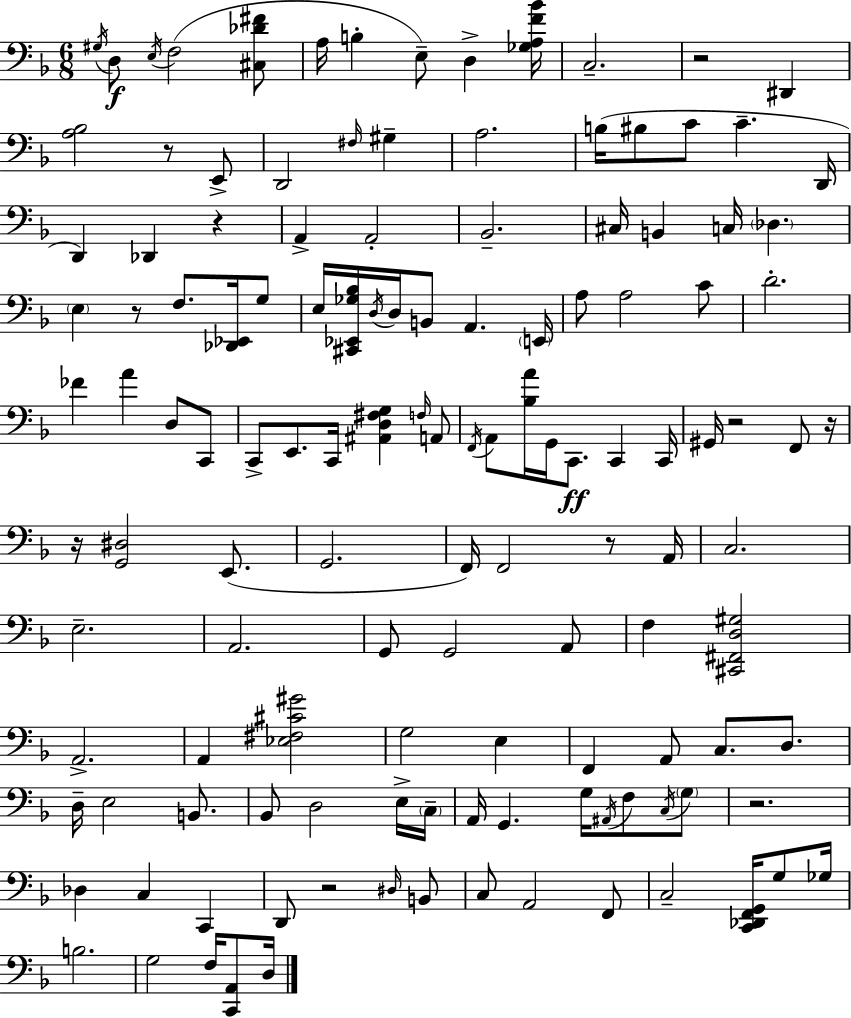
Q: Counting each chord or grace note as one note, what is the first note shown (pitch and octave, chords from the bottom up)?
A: G#3